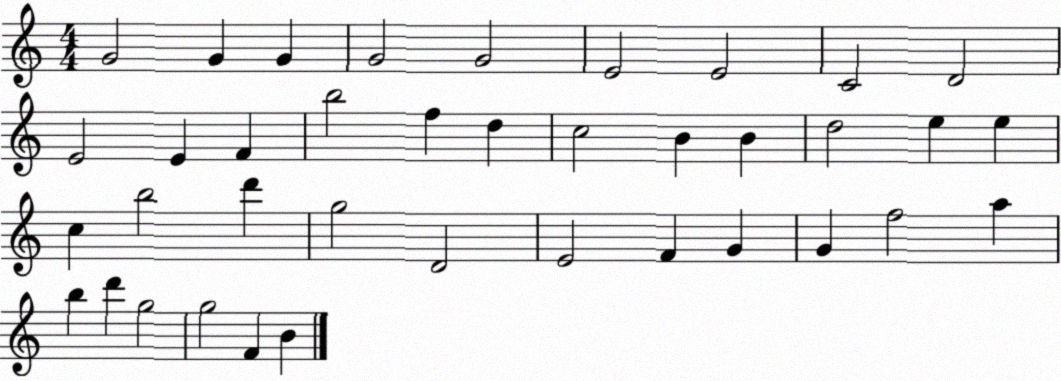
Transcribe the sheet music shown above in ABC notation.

X:1
T:
M:4/4
L:1/8
K:C
G4 G2 G2 | G4 G4 | E4 E4 | C4 D4 |
E4 E2 F2 | b4 f2 d2 | c4 B2 B2 | d4 e2 e2 |
c2 b4 d'2 | g4 D4 | E4 F2 G2 | G2 f4 a2 |
b2 d'2 g4 | g4 F2 B2 |]